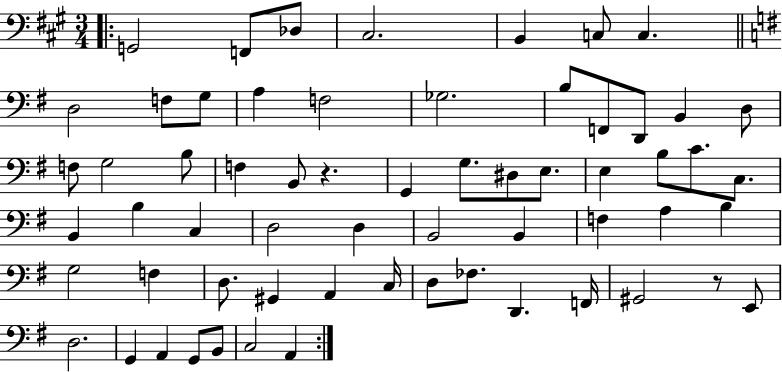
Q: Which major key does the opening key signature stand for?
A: A major